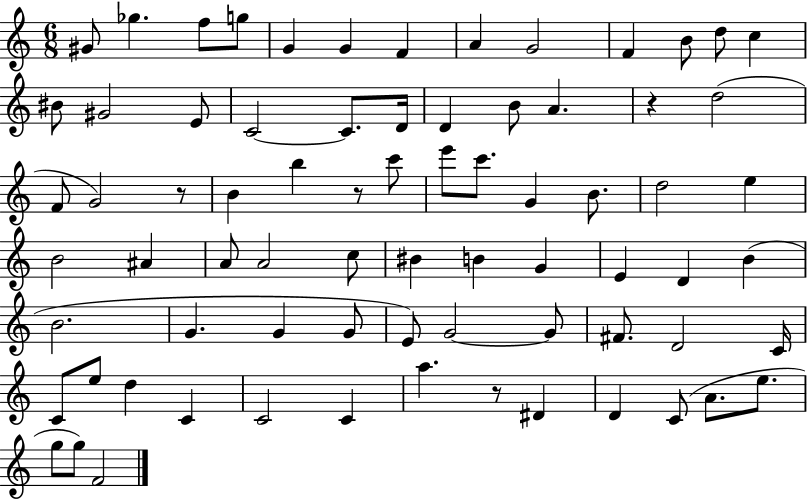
X:1
T:
M:6/8
L:1/8
K:C
^G _g3 f =g | G2 G2 F2 | A2 G4 | F2 B d c2 |
^B ^G4 E | C4- C3/2 D/2 | D2 B A3 | z2 (d4 |
F G4) z | B2 b2 z c' | e' c'3/2 G2 B3/2 | d4 e2 |
B4 ^A2 | A A4 c | ^B2 =B2 G2 | E2 D2 (B2 |
B6 | G3 G2 G | E) G4- G | ^F3/2 D4 C/2 |
C e d2 C2 | C4 C2 | a3 z ^D2 | D2 (C A3/2 e3/2 |
g g) F4 |]